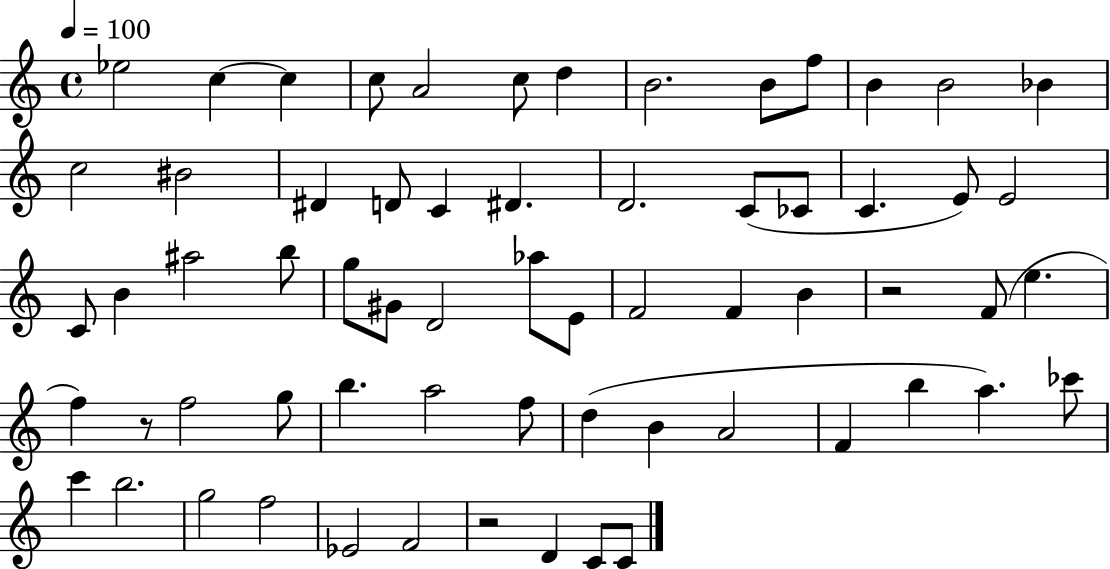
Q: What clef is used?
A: treble